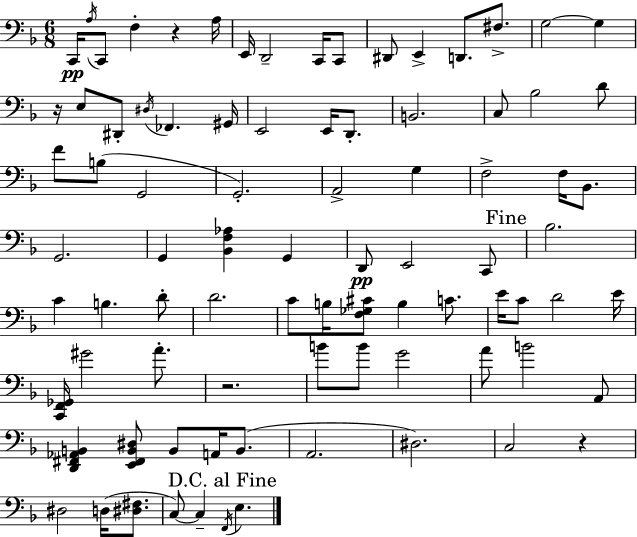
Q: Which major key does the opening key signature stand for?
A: F major